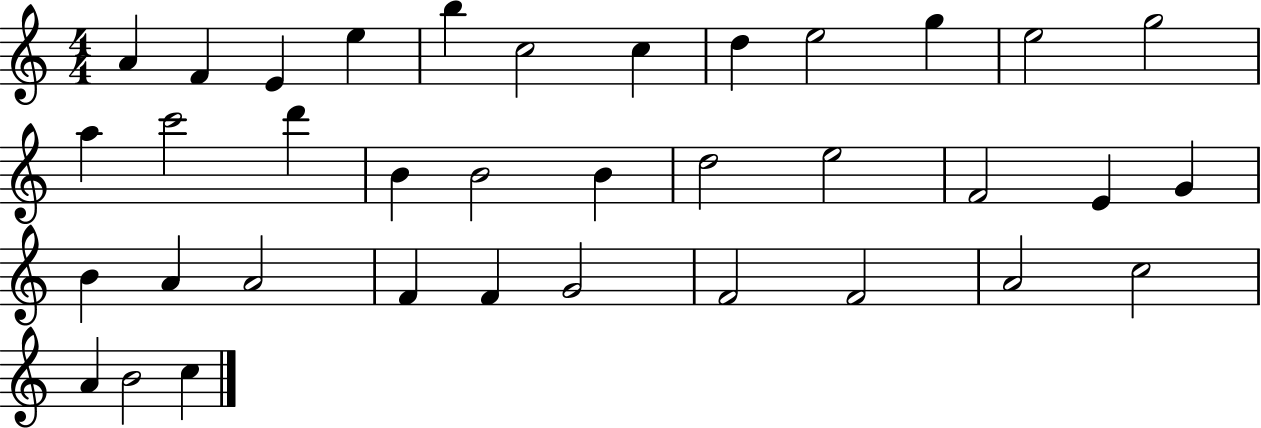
X:1
T:
M:4/4
L:1/8
K:C
A2 F2 E2 e2 | b2 c4 c2 | d2 e4 g2 | e4 g4 |
a2 c'4 d'2 | B2 B4 B2 | d4 e4 | F4 E2 G2 |
B2 A2 A4 | F2 F2 G4 | F4 F4 | A4 c4 |
A2 B4 c2 |]